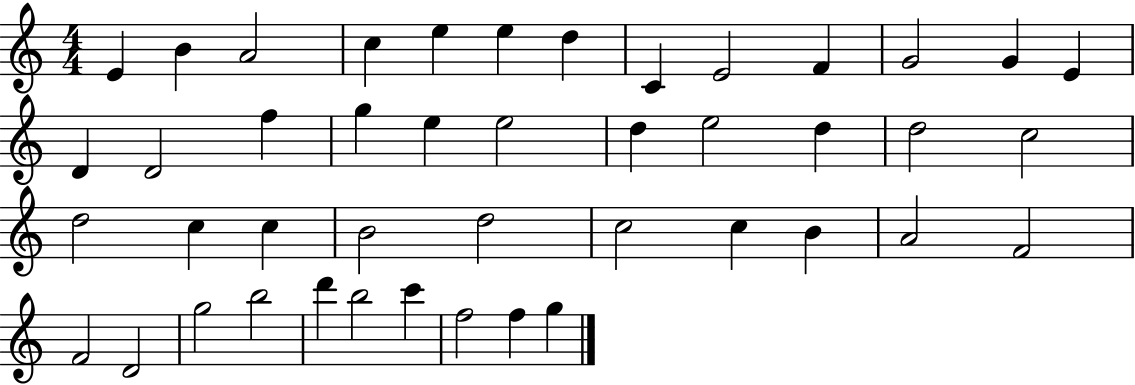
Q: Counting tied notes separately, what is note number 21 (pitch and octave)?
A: E5